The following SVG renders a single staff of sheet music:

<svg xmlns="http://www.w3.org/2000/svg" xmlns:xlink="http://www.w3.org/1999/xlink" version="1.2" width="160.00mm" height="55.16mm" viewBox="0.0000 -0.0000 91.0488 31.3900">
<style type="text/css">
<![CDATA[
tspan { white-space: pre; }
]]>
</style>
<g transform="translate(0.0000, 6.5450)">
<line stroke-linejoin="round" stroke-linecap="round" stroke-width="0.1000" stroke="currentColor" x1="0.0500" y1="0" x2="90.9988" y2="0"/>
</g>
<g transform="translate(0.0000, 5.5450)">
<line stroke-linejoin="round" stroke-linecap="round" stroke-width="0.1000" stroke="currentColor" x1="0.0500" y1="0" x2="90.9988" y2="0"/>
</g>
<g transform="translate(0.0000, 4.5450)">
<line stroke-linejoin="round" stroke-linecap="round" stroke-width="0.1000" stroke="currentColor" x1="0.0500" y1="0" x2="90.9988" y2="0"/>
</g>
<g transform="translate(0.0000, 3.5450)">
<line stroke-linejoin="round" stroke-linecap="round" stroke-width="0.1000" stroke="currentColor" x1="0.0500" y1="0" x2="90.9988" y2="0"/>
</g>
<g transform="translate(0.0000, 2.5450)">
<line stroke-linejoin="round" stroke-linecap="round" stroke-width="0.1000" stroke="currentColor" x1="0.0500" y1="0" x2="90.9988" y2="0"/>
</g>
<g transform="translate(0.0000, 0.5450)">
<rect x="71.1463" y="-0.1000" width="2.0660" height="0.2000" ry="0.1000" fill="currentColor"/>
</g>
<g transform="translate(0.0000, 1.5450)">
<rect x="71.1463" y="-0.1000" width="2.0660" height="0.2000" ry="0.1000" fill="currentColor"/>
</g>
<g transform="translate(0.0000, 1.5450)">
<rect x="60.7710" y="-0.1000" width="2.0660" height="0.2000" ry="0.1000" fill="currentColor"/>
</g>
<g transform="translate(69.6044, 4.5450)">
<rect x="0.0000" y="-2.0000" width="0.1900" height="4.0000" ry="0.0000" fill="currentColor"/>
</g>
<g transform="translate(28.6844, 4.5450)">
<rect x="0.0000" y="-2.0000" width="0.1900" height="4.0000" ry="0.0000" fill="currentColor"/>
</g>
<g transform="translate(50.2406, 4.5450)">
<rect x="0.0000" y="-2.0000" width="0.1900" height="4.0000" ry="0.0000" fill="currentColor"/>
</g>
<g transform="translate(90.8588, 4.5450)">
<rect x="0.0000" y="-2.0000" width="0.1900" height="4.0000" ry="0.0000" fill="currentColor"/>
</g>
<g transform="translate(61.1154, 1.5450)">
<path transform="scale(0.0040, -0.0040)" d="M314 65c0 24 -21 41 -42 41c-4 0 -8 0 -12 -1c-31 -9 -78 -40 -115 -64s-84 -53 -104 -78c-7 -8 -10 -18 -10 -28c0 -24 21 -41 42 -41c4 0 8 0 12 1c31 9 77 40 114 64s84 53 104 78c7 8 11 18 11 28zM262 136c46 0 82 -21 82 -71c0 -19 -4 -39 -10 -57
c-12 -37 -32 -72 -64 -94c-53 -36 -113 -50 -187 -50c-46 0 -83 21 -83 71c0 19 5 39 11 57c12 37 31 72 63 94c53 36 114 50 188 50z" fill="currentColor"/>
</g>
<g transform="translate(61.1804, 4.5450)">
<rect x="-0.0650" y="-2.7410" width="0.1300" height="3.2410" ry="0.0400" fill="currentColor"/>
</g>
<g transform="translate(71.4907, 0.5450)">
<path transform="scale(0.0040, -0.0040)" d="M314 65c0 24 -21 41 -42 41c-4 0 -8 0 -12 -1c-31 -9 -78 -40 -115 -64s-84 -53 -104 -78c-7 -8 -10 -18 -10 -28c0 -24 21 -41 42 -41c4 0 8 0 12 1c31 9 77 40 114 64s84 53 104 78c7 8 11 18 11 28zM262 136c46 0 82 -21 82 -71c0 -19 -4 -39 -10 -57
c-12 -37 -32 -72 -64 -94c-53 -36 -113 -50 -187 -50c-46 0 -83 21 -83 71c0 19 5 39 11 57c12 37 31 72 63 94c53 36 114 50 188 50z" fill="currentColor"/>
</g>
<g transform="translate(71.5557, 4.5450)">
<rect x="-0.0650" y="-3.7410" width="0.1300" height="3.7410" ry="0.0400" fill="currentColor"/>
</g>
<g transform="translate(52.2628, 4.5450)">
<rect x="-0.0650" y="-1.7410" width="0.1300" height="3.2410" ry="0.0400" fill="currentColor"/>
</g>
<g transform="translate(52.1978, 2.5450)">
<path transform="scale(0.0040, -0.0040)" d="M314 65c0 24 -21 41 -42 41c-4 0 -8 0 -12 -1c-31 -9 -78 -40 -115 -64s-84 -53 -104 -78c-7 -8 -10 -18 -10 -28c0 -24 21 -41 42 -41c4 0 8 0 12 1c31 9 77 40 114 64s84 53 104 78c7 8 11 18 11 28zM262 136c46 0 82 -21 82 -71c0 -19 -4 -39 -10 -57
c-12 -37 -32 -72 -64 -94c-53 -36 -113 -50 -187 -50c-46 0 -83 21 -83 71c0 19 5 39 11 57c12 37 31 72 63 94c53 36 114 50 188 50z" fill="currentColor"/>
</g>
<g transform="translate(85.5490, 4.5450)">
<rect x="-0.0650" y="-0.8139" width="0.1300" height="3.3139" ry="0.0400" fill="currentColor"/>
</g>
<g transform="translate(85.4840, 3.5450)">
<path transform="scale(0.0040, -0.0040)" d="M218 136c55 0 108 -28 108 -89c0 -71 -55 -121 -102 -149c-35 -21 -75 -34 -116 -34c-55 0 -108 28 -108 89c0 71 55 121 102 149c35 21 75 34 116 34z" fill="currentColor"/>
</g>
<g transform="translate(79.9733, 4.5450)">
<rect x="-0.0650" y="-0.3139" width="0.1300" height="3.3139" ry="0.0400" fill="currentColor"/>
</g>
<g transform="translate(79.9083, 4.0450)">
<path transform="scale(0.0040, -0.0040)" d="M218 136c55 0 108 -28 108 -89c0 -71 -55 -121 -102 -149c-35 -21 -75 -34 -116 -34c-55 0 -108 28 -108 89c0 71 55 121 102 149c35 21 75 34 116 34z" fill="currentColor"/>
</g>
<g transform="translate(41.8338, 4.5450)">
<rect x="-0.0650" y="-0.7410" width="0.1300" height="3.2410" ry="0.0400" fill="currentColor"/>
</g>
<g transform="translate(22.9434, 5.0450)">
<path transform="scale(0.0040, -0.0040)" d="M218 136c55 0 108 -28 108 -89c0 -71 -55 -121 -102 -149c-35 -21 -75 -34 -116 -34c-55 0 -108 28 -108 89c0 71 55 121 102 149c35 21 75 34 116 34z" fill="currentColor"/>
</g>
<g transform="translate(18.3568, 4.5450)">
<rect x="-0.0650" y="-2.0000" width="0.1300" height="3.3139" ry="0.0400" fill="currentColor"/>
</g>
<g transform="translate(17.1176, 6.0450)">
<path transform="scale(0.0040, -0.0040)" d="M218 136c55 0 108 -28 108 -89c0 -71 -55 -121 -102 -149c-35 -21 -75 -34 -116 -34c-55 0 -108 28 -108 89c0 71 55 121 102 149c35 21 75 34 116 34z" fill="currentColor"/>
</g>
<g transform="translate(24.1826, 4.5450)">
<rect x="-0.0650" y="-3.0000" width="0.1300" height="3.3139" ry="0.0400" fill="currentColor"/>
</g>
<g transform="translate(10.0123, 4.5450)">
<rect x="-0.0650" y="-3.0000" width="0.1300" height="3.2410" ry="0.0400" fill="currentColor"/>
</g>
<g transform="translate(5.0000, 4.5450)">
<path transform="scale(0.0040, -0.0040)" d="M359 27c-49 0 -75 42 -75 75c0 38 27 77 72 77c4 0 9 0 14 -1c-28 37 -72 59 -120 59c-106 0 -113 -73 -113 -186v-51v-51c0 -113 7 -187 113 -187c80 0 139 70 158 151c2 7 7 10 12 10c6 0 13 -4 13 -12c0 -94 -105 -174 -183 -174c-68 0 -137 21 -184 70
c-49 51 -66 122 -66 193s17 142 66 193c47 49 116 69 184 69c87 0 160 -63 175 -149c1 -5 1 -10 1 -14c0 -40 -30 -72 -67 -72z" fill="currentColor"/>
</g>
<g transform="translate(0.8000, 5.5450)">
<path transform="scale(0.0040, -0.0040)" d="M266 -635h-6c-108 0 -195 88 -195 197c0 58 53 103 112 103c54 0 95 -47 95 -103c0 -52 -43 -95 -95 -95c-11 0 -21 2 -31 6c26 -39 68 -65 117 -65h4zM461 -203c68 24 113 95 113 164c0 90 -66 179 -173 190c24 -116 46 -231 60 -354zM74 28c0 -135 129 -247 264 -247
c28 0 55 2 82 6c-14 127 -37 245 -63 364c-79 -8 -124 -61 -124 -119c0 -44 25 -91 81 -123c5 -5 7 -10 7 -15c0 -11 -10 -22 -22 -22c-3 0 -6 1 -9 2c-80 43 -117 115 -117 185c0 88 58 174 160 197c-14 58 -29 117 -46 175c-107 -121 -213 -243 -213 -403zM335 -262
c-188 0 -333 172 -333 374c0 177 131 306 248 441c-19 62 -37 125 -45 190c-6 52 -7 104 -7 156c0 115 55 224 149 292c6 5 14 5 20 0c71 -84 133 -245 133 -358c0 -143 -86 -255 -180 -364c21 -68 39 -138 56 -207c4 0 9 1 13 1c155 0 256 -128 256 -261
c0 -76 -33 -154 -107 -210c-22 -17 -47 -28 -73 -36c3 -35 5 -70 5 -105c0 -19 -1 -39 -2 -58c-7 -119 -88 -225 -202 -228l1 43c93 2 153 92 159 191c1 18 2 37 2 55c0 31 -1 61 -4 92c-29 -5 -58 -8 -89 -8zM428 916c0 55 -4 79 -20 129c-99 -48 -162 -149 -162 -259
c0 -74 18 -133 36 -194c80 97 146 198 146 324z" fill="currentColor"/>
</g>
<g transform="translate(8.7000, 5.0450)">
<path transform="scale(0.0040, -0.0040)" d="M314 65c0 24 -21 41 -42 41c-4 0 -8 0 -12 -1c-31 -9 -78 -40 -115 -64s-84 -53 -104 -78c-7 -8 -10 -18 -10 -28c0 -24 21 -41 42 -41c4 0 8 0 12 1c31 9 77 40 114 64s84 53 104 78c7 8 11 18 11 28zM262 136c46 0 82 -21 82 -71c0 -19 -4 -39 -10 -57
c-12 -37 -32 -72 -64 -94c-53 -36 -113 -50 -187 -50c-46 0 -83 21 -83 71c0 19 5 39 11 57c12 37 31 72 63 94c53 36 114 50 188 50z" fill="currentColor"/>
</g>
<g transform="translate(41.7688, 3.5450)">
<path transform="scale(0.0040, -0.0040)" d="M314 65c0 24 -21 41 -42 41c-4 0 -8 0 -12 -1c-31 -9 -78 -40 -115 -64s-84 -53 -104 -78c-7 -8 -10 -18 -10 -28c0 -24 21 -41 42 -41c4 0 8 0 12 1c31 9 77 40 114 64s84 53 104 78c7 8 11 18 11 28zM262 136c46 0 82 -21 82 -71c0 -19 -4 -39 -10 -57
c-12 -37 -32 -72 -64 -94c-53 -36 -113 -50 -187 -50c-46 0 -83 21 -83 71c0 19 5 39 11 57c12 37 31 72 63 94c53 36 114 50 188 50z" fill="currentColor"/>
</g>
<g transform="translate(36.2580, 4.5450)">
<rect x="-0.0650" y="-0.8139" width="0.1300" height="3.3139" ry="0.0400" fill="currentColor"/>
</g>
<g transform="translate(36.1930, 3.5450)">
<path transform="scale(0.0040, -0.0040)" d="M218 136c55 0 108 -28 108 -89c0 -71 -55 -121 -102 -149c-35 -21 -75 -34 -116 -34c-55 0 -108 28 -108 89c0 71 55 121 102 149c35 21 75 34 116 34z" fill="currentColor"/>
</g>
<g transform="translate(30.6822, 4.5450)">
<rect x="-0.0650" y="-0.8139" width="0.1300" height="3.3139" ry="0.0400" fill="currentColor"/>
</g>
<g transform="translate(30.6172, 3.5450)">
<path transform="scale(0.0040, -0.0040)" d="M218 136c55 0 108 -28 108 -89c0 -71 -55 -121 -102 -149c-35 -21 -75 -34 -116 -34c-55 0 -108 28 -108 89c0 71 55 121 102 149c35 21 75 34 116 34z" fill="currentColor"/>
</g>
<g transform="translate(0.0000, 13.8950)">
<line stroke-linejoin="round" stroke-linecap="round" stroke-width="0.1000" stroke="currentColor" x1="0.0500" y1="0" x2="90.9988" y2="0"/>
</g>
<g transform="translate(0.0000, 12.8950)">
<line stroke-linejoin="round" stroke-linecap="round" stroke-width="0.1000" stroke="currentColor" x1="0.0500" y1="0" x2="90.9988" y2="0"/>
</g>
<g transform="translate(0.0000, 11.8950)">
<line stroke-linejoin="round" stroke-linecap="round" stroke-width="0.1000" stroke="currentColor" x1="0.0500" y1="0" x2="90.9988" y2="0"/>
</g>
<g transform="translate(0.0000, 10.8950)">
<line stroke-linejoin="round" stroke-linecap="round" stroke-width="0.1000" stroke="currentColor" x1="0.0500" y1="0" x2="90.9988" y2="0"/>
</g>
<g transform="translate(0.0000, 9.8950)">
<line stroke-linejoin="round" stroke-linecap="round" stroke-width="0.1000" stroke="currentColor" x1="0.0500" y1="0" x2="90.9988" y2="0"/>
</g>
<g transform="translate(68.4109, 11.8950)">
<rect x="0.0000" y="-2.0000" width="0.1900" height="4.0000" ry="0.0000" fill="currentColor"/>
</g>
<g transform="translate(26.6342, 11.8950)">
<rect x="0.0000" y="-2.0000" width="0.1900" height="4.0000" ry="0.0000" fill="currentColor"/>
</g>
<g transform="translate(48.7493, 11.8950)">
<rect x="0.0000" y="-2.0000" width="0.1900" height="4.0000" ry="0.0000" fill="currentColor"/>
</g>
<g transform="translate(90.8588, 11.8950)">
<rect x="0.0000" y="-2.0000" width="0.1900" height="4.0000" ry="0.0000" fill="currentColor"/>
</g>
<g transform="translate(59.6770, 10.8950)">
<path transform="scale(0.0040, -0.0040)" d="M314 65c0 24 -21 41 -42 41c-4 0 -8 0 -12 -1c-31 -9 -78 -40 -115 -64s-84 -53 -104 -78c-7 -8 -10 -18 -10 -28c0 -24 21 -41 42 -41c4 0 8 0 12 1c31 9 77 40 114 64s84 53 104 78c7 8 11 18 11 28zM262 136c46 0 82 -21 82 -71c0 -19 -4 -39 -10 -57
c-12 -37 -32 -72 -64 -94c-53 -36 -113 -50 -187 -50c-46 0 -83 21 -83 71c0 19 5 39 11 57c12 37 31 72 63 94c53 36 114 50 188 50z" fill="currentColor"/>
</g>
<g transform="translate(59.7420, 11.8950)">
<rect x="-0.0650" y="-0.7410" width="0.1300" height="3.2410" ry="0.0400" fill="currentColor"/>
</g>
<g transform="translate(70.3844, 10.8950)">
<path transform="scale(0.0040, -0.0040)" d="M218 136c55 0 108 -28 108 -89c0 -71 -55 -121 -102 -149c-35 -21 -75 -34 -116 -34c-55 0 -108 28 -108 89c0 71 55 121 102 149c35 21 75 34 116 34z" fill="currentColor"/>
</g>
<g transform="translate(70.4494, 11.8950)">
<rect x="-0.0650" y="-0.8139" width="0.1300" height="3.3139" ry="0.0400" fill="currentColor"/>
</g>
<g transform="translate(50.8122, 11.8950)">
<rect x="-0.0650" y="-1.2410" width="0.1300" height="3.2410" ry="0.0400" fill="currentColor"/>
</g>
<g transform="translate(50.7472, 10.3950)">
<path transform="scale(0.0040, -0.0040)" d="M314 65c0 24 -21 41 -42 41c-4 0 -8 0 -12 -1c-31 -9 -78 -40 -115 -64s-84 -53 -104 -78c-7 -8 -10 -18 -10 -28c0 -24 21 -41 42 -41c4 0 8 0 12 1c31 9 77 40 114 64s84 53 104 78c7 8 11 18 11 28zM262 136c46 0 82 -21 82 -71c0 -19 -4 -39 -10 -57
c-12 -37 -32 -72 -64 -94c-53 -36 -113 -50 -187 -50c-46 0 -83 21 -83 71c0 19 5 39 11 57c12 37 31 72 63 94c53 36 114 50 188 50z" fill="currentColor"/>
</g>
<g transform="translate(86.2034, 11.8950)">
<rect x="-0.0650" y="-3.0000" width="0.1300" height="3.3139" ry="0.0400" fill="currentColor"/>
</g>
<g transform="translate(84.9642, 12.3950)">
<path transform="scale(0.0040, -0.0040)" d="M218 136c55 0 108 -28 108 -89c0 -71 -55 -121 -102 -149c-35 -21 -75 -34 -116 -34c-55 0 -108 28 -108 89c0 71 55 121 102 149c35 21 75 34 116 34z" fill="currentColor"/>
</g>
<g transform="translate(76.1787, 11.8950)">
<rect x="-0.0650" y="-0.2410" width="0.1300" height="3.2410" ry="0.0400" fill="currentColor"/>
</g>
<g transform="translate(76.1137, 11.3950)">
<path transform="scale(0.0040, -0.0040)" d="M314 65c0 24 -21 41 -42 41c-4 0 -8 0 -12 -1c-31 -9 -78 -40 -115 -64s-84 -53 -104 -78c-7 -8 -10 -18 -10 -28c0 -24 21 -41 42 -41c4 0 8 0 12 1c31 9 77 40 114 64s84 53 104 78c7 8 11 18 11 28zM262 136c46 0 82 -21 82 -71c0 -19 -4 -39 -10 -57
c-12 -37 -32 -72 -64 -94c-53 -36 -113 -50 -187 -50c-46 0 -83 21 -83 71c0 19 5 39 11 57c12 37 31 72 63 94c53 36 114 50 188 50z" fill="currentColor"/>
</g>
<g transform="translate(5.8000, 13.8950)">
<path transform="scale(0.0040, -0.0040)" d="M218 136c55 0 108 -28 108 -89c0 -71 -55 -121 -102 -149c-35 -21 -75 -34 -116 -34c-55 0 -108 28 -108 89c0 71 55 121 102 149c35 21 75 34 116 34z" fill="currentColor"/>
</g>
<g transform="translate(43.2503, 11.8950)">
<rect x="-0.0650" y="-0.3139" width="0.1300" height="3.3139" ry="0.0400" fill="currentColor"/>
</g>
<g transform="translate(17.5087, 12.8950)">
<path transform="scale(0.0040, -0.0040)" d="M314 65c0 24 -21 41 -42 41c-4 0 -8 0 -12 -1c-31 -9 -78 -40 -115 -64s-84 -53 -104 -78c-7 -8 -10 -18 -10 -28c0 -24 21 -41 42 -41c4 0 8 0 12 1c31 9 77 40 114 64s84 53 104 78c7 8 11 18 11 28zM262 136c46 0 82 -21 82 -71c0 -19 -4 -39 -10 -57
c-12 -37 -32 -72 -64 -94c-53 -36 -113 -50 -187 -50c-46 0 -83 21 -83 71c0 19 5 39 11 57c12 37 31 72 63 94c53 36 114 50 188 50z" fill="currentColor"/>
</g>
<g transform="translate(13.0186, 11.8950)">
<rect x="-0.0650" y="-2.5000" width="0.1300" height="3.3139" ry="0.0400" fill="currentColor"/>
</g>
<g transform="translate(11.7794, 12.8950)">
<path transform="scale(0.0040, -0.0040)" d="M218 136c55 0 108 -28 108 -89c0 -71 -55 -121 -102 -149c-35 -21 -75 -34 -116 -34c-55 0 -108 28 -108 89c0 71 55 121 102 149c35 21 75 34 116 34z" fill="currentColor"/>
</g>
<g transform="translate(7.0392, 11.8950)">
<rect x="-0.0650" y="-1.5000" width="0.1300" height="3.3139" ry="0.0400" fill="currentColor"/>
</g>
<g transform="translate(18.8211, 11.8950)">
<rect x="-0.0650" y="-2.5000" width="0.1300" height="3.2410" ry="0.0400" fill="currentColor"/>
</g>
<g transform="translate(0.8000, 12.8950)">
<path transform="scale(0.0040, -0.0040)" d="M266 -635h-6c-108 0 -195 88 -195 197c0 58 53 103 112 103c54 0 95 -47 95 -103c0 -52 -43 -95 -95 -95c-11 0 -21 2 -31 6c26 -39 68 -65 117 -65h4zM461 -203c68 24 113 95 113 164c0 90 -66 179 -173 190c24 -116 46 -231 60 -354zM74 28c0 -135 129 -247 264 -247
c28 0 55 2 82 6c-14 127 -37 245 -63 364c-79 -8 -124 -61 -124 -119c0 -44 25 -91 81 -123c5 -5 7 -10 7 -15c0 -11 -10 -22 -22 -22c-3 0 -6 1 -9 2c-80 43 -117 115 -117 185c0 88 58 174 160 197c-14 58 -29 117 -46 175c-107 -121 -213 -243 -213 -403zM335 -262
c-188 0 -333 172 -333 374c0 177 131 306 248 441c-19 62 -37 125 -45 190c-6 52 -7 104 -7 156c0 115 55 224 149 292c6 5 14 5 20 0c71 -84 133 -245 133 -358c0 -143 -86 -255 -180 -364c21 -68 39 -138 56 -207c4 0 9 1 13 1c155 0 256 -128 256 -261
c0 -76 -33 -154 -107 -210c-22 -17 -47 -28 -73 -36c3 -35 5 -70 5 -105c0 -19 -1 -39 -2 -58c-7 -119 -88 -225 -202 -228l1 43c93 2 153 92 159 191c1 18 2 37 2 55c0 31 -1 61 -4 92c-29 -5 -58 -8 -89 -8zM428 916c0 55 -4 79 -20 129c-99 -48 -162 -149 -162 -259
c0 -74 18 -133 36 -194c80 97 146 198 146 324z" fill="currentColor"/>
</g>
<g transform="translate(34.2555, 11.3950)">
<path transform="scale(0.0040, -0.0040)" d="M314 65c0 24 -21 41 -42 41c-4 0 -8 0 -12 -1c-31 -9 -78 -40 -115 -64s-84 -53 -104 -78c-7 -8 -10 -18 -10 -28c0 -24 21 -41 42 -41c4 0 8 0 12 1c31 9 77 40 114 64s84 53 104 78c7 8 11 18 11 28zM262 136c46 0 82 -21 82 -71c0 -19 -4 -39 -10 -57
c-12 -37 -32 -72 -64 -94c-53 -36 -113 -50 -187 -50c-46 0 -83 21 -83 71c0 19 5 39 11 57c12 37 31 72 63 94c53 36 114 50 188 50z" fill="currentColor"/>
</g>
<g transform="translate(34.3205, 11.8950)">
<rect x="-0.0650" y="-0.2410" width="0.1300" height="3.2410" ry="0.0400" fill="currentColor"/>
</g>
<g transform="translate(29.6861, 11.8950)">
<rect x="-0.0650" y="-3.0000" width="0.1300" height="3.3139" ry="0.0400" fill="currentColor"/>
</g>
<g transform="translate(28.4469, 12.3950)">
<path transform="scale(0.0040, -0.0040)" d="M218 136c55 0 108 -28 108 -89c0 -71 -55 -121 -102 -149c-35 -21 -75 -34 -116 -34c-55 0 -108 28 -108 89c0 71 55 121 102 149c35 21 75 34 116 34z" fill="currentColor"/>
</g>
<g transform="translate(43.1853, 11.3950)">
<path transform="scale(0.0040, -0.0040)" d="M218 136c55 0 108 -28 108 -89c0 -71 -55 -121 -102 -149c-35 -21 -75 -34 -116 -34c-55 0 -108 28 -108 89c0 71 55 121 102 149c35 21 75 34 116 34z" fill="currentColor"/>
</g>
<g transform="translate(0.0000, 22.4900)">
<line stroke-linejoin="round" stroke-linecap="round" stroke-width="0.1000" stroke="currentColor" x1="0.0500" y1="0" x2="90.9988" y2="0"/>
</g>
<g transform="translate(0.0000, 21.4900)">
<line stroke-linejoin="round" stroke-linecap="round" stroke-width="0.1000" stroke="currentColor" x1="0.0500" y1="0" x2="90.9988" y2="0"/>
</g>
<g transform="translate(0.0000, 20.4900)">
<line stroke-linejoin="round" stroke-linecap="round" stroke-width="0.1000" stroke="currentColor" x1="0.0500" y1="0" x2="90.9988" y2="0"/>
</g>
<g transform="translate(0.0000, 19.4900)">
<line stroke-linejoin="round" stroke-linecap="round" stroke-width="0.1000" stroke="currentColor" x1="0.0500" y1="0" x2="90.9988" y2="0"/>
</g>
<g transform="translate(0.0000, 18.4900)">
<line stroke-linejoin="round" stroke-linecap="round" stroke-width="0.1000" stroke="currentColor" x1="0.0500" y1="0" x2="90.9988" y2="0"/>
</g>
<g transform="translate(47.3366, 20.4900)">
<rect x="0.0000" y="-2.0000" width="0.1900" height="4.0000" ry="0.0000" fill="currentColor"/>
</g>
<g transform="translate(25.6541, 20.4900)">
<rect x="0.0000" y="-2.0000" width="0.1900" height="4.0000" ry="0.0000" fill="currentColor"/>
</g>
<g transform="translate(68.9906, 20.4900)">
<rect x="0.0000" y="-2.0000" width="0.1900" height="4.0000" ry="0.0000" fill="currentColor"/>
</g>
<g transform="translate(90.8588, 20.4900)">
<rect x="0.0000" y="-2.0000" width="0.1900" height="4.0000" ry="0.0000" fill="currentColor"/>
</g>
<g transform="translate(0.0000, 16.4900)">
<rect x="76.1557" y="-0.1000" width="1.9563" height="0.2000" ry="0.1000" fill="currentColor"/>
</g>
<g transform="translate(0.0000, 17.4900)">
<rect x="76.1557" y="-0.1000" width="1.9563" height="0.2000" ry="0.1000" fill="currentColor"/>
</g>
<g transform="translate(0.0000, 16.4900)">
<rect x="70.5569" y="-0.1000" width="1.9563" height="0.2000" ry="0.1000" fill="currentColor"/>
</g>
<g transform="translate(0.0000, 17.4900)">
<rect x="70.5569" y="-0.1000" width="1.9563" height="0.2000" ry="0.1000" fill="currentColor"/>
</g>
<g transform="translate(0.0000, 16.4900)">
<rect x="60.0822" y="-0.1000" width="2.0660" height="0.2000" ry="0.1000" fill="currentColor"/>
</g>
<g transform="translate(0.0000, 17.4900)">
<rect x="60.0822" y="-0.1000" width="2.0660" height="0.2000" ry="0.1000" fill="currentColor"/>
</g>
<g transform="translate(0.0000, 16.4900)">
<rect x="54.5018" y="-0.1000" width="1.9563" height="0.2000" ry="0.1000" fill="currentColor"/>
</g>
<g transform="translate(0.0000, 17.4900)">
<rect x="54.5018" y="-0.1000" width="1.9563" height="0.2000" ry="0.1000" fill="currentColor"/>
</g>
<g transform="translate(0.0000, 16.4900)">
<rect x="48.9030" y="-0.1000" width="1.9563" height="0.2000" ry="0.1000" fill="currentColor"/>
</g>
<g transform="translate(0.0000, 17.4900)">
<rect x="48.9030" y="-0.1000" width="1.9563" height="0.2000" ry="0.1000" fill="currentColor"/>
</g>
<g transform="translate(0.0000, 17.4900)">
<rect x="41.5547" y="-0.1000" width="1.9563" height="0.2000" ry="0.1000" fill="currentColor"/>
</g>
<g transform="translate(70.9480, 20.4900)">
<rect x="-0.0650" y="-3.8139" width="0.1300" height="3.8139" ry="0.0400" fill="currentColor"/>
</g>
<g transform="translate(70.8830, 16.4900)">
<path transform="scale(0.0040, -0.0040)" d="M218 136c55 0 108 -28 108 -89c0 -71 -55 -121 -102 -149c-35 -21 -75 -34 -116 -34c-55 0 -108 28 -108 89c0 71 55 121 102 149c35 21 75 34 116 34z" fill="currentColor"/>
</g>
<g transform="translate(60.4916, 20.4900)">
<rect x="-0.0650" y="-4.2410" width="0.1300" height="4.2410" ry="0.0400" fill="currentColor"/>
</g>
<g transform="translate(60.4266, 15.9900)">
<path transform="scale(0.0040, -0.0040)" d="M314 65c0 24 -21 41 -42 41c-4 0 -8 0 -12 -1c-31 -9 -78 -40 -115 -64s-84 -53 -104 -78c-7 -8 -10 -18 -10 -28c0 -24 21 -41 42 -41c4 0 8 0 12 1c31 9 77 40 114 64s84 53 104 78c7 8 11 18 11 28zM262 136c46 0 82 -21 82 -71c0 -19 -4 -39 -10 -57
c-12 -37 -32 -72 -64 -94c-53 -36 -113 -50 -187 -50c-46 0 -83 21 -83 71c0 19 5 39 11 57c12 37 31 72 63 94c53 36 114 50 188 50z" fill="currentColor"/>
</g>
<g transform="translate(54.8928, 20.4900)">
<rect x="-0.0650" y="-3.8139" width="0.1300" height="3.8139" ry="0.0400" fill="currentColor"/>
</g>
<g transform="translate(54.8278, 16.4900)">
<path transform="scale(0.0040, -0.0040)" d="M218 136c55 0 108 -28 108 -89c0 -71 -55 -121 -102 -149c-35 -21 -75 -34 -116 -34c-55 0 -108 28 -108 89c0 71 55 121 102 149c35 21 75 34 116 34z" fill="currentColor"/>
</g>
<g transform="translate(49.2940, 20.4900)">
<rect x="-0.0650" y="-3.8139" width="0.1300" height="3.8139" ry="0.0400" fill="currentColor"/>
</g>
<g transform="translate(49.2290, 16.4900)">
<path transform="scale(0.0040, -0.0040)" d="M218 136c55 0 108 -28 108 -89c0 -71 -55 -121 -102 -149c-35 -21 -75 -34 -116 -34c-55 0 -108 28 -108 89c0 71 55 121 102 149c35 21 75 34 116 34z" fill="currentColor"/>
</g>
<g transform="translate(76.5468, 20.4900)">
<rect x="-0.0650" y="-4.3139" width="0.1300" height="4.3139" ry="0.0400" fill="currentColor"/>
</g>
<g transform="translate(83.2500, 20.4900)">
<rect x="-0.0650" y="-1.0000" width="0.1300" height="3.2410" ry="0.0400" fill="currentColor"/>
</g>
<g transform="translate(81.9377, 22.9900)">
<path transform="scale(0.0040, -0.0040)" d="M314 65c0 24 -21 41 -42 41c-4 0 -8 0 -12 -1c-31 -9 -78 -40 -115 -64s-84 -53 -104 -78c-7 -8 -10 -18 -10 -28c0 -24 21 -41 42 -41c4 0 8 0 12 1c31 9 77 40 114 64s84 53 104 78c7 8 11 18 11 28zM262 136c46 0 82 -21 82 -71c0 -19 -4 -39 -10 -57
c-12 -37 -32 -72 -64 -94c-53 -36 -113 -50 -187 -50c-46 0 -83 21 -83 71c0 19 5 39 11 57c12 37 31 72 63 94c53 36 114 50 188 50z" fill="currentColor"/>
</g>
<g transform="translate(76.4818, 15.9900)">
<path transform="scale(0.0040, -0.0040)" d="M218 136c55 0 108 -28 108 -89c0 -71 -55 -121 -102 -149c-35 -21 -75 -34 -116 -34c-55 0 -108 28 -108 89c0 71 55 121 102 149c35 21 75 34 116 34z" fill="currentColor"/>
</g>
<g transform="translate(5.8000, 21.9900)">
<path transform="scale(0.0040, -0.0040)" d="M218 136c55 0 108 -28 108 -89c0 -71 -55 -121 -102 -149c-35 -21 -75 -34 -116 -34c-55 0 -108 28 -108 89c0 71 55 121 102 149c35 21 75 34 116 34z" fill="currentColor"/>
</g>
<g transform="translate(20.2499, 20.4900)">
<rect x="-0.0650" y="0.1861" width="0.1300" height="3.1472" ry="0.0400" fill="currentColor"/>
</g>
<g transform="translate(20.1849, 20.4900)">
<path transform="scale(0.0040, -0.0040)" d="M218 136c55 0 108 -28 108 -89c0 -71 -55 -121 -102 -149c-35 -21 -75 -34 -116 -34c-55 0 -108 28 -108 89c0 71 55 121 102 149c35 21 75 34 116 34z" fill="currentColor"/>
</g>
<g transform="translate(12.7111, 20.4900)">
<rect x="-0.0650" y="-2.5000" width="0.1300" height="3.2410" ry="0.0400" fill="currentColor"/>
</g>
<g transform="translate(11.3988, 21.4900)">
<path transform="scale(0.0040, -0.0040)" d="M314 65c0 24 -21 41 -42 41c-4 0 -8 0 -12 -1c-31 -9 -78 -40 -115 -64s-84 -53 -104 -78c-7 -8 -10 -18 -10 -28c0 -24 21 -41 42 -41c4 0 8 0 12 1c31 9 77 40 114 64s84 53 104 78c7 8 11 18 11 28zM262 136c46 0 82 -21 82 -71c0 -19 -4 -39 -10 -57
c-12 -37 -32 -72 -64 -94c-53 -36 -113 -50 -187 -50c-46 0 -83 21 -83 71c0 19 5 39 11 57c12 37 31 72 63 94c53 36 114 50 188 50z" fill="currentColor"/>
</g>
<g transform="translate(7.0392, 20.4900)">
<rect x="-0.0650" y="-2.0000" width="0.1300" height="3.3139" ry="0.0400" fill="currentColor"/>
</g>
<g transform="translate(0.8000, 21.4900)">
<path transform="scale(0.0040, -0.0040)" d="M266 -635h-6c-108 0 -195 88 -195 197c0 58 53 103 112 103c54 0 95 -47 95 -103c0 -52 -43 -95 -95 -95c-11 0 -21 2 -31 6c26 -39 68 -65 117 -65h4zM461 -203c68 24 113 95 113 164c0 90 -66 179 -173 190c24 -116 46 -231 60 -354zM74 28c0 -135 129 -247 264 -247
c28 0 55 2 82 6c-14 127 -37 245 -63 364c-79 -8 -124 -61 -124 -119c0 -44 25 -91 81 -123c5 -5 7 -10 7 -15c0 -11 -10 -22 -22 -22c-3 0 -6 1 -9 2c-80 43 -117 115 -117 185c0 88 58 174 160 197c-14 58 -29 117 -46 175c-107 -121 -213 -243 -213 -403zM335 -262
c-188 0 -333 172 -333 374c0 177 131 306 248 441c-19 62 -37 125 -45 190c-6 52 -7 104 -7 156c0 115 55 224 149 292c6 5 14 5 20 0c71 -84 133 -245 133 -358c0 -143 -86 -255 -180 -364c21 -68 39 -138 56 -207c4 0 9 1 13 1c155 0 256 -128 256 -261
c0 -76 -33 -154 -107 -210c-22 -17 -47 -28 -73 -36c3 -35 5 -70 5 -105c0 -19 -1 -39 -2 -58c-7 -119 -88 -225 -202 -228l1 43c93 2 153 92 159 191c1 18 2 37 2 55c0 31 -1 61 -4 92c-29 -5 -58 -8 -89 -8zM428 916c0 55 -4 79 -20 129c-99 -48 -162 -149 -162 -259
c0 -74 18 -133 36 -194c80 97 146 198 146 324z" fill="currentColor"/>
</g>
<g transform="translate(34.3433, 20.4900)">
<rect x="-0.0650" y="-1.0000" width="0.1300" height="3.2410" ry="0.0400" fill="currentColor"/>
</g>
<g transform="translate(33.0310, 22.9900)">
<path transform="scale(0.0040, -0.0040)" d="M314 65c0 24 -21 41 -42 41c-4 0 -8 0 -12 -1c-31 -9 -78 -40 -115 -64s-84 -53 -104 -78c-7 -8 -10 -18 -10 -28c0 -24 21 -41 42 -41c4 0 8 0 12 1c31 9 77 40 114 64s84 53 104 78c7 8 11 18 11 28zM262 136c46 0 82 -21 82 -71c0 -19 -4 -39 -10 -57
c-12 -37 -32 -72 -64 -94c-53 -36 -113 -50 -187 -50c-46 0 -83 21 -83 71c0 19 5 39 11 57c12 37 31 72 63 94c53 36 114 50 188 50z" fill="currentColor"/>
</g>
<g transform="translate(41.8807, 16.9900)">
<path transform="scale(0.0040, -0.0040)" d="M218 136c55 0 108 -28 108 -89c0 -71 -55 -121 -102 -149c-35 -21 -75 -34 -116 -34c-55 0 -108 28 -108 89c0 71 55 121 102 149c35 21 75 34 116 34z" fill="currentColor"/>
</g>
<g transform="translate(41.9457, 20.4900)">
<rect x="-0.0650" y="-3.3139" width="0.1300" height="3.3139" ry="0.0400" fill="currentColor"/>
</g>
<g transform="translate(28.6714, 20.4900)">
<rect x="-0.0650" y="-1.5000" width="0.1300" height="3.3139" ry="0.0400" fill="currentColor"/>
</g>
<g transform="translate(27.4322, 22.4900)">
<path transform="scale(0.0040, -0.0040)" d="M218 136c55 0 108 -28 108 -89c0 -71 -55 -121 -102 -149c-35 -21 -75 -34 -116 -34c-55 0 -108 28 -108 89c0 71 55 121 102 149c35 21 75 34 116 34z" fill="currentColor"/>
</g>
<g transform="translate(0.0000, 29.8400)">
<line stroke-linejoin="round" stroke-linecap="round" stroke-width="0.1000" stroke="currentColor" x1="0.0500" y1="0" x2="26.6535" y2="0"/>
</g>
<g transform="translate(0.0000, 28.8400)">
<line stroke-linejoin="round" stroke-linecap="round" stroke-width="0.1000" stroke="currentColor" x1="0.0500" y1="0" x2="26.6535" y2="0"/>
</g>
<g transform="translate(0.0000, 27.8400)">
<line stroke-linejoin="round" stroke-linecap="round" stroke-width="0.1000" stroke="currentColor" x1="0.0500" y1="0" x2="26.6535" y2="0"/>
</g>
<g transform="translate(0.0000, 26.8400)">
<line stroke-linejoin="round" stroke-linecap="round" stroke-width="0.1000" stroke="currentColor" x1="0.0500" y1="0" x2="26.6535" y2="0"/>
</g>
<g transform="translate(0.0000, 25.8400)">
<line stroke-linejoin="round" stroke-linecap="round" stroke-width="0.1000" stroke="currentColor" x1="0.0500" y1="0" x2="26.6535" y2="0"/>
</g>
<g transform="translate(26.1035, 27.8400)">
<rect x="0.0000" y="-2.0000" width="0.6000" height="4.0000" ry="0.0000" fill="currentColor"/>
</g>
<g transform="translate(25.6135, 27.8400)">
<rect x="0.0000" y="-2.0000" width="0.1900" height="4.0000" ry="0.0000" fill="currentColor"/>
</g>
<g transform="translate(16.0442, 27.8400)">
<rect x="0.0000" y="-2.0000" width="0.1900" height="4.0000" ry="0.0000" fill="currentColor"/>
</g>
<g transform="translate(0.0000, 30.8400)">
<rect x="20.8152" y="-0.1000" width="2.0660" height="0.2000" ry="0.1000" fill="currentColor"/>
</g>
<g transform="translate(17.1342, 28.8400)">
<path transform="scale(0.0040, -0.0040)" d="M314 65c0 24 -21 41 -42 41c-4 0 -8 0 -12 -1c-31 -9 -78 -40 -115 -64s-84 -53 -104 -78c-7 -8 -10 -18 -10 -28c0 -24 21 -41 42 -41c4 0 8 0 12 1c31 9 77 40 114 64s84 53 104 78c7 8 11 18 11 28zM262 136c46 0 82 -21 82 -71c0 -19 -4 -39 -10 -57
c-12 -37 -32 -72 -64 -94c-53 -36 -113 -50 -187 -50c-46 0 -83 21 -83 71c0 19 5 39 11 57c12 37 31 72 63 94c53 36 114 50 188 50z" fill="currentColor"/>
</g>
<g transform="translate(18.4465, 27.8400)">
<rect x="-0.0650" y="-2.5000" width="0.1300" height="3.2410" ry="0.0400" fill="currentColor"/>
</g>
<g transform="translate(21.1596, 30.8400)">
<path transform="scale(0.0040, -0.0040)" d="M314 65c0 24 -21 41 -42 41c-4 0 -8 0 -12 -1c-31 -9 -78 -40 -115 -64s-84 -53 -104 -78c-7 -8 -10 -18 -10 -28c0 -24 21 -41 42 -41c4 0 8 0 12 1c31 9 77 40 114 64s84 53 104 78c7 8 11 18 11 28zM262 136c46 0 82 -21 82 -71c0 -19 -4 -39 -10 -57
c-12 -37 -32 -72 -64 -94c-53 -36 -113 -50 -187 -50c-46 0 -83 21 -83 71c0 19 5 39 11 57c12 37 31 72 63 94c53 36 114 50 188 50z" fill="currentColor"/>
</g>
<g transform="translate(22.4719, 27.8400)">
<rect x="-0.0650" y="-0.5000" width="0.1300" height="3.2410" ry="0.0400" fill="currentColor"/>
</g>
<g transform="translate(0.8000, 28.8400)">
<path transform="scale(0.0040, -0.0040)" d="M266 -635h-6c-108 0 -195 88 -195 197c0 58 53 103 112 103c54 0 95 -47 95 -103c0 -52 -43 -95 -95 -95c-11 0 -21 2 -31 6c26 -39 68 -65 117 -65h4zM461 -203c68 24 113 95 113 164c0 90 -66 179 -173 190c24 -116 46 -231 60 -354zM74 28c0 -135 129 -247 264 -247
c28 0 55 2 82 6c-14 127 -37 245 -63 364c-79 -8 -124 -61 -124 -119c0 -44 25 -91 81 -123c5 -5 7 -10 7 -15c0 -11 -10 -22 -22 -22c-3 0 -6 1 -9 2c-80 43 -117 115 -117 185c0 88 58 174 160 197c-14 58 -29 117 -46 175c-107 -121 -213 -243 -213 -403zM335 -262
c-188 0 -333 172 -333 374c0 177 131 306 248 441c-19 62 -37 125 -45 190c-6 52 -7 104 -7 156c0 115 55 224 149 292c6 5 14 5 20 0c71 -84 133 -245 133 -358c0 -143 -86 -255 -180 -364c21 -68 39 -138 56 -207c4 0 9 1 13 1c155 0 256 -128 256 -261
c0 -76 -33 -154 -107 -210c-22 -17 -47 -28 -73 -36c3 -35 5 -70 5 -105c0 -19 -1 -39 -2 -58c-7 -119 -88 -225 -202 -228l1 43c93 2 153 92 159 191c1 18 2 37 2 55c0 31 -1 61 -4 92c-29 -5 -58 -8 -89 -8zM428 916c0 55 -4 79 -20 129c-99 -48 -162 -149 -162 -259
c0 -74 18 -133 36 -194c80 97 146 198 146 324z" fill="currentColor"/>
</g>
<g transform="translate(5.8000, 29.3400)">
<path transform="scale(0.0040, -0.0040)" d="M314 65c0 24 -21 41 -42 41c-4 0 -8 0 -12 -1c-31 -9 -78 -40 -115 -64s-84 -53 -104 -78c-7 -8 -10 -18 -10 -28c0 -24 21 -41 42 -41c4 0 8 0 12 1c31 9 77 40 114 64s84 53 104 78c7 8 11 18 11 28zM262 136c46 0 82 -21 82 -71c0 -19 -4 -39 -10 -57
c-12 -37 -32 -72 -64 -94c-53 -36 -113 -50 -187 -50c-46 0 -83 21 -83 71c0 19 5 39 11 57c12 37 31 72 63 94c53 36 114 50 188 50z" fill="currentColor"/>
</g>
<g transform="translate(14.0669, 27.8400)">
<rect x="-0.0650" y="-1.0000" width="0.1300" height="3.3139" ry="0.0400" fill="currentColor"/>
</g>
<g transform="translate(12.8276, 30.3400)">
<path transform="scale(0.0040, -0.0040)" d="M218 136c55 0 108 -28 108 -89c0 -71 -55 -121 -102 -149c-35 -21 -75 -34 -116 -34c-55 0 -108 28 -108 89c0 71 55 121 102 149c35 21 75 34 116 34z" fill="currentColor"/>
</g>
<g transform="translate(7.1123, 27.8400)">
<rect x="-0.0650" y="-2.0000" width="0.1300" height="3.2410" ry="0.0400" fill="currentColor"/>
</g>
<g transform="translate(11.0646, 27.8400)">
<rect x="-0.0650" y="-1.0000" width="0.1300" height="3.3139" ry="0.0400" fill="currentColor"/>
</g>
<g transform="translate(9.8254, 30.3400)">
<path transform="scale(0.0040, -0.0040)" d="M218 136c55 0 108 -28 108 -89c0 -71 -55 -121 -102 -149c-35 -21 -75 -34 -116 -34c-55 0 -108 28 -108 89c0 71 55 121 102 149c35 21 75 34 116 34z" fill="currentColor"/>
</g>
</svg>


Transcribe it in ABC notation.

X:1
T:
M:C
L:1/8
K:C
A4 F2 A2 | d2 d2 d4 | f4 a4 | c'4 c2 d2 |
E2 G2 G4 | A2 c4 c2 | e4 d4 | d2 c4 A2 |
F2 G4 B2 | E2 D4 b2 | c'2 c'2 d'4 | c'2 d'2 D4 |
F4 D2 D2 | G4 C4 |]